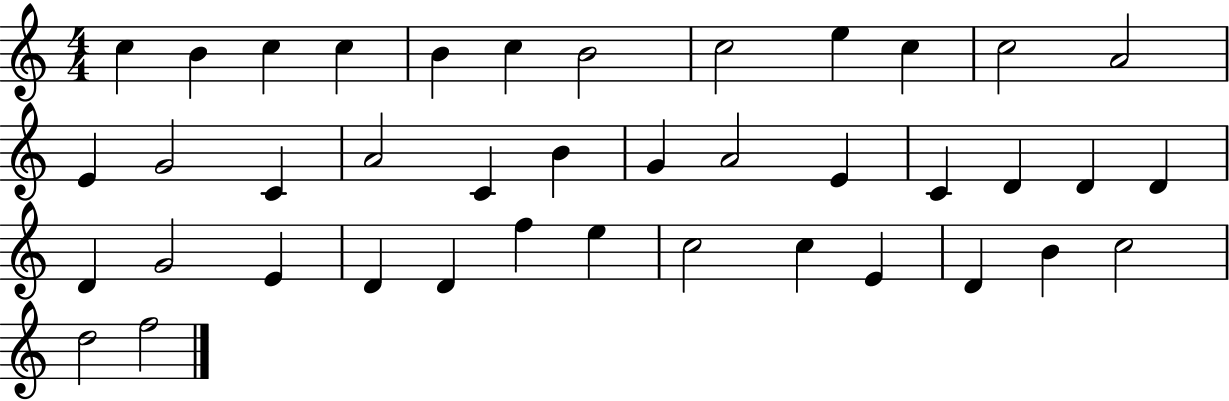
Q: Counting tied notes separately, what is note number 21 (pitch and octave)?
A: E4